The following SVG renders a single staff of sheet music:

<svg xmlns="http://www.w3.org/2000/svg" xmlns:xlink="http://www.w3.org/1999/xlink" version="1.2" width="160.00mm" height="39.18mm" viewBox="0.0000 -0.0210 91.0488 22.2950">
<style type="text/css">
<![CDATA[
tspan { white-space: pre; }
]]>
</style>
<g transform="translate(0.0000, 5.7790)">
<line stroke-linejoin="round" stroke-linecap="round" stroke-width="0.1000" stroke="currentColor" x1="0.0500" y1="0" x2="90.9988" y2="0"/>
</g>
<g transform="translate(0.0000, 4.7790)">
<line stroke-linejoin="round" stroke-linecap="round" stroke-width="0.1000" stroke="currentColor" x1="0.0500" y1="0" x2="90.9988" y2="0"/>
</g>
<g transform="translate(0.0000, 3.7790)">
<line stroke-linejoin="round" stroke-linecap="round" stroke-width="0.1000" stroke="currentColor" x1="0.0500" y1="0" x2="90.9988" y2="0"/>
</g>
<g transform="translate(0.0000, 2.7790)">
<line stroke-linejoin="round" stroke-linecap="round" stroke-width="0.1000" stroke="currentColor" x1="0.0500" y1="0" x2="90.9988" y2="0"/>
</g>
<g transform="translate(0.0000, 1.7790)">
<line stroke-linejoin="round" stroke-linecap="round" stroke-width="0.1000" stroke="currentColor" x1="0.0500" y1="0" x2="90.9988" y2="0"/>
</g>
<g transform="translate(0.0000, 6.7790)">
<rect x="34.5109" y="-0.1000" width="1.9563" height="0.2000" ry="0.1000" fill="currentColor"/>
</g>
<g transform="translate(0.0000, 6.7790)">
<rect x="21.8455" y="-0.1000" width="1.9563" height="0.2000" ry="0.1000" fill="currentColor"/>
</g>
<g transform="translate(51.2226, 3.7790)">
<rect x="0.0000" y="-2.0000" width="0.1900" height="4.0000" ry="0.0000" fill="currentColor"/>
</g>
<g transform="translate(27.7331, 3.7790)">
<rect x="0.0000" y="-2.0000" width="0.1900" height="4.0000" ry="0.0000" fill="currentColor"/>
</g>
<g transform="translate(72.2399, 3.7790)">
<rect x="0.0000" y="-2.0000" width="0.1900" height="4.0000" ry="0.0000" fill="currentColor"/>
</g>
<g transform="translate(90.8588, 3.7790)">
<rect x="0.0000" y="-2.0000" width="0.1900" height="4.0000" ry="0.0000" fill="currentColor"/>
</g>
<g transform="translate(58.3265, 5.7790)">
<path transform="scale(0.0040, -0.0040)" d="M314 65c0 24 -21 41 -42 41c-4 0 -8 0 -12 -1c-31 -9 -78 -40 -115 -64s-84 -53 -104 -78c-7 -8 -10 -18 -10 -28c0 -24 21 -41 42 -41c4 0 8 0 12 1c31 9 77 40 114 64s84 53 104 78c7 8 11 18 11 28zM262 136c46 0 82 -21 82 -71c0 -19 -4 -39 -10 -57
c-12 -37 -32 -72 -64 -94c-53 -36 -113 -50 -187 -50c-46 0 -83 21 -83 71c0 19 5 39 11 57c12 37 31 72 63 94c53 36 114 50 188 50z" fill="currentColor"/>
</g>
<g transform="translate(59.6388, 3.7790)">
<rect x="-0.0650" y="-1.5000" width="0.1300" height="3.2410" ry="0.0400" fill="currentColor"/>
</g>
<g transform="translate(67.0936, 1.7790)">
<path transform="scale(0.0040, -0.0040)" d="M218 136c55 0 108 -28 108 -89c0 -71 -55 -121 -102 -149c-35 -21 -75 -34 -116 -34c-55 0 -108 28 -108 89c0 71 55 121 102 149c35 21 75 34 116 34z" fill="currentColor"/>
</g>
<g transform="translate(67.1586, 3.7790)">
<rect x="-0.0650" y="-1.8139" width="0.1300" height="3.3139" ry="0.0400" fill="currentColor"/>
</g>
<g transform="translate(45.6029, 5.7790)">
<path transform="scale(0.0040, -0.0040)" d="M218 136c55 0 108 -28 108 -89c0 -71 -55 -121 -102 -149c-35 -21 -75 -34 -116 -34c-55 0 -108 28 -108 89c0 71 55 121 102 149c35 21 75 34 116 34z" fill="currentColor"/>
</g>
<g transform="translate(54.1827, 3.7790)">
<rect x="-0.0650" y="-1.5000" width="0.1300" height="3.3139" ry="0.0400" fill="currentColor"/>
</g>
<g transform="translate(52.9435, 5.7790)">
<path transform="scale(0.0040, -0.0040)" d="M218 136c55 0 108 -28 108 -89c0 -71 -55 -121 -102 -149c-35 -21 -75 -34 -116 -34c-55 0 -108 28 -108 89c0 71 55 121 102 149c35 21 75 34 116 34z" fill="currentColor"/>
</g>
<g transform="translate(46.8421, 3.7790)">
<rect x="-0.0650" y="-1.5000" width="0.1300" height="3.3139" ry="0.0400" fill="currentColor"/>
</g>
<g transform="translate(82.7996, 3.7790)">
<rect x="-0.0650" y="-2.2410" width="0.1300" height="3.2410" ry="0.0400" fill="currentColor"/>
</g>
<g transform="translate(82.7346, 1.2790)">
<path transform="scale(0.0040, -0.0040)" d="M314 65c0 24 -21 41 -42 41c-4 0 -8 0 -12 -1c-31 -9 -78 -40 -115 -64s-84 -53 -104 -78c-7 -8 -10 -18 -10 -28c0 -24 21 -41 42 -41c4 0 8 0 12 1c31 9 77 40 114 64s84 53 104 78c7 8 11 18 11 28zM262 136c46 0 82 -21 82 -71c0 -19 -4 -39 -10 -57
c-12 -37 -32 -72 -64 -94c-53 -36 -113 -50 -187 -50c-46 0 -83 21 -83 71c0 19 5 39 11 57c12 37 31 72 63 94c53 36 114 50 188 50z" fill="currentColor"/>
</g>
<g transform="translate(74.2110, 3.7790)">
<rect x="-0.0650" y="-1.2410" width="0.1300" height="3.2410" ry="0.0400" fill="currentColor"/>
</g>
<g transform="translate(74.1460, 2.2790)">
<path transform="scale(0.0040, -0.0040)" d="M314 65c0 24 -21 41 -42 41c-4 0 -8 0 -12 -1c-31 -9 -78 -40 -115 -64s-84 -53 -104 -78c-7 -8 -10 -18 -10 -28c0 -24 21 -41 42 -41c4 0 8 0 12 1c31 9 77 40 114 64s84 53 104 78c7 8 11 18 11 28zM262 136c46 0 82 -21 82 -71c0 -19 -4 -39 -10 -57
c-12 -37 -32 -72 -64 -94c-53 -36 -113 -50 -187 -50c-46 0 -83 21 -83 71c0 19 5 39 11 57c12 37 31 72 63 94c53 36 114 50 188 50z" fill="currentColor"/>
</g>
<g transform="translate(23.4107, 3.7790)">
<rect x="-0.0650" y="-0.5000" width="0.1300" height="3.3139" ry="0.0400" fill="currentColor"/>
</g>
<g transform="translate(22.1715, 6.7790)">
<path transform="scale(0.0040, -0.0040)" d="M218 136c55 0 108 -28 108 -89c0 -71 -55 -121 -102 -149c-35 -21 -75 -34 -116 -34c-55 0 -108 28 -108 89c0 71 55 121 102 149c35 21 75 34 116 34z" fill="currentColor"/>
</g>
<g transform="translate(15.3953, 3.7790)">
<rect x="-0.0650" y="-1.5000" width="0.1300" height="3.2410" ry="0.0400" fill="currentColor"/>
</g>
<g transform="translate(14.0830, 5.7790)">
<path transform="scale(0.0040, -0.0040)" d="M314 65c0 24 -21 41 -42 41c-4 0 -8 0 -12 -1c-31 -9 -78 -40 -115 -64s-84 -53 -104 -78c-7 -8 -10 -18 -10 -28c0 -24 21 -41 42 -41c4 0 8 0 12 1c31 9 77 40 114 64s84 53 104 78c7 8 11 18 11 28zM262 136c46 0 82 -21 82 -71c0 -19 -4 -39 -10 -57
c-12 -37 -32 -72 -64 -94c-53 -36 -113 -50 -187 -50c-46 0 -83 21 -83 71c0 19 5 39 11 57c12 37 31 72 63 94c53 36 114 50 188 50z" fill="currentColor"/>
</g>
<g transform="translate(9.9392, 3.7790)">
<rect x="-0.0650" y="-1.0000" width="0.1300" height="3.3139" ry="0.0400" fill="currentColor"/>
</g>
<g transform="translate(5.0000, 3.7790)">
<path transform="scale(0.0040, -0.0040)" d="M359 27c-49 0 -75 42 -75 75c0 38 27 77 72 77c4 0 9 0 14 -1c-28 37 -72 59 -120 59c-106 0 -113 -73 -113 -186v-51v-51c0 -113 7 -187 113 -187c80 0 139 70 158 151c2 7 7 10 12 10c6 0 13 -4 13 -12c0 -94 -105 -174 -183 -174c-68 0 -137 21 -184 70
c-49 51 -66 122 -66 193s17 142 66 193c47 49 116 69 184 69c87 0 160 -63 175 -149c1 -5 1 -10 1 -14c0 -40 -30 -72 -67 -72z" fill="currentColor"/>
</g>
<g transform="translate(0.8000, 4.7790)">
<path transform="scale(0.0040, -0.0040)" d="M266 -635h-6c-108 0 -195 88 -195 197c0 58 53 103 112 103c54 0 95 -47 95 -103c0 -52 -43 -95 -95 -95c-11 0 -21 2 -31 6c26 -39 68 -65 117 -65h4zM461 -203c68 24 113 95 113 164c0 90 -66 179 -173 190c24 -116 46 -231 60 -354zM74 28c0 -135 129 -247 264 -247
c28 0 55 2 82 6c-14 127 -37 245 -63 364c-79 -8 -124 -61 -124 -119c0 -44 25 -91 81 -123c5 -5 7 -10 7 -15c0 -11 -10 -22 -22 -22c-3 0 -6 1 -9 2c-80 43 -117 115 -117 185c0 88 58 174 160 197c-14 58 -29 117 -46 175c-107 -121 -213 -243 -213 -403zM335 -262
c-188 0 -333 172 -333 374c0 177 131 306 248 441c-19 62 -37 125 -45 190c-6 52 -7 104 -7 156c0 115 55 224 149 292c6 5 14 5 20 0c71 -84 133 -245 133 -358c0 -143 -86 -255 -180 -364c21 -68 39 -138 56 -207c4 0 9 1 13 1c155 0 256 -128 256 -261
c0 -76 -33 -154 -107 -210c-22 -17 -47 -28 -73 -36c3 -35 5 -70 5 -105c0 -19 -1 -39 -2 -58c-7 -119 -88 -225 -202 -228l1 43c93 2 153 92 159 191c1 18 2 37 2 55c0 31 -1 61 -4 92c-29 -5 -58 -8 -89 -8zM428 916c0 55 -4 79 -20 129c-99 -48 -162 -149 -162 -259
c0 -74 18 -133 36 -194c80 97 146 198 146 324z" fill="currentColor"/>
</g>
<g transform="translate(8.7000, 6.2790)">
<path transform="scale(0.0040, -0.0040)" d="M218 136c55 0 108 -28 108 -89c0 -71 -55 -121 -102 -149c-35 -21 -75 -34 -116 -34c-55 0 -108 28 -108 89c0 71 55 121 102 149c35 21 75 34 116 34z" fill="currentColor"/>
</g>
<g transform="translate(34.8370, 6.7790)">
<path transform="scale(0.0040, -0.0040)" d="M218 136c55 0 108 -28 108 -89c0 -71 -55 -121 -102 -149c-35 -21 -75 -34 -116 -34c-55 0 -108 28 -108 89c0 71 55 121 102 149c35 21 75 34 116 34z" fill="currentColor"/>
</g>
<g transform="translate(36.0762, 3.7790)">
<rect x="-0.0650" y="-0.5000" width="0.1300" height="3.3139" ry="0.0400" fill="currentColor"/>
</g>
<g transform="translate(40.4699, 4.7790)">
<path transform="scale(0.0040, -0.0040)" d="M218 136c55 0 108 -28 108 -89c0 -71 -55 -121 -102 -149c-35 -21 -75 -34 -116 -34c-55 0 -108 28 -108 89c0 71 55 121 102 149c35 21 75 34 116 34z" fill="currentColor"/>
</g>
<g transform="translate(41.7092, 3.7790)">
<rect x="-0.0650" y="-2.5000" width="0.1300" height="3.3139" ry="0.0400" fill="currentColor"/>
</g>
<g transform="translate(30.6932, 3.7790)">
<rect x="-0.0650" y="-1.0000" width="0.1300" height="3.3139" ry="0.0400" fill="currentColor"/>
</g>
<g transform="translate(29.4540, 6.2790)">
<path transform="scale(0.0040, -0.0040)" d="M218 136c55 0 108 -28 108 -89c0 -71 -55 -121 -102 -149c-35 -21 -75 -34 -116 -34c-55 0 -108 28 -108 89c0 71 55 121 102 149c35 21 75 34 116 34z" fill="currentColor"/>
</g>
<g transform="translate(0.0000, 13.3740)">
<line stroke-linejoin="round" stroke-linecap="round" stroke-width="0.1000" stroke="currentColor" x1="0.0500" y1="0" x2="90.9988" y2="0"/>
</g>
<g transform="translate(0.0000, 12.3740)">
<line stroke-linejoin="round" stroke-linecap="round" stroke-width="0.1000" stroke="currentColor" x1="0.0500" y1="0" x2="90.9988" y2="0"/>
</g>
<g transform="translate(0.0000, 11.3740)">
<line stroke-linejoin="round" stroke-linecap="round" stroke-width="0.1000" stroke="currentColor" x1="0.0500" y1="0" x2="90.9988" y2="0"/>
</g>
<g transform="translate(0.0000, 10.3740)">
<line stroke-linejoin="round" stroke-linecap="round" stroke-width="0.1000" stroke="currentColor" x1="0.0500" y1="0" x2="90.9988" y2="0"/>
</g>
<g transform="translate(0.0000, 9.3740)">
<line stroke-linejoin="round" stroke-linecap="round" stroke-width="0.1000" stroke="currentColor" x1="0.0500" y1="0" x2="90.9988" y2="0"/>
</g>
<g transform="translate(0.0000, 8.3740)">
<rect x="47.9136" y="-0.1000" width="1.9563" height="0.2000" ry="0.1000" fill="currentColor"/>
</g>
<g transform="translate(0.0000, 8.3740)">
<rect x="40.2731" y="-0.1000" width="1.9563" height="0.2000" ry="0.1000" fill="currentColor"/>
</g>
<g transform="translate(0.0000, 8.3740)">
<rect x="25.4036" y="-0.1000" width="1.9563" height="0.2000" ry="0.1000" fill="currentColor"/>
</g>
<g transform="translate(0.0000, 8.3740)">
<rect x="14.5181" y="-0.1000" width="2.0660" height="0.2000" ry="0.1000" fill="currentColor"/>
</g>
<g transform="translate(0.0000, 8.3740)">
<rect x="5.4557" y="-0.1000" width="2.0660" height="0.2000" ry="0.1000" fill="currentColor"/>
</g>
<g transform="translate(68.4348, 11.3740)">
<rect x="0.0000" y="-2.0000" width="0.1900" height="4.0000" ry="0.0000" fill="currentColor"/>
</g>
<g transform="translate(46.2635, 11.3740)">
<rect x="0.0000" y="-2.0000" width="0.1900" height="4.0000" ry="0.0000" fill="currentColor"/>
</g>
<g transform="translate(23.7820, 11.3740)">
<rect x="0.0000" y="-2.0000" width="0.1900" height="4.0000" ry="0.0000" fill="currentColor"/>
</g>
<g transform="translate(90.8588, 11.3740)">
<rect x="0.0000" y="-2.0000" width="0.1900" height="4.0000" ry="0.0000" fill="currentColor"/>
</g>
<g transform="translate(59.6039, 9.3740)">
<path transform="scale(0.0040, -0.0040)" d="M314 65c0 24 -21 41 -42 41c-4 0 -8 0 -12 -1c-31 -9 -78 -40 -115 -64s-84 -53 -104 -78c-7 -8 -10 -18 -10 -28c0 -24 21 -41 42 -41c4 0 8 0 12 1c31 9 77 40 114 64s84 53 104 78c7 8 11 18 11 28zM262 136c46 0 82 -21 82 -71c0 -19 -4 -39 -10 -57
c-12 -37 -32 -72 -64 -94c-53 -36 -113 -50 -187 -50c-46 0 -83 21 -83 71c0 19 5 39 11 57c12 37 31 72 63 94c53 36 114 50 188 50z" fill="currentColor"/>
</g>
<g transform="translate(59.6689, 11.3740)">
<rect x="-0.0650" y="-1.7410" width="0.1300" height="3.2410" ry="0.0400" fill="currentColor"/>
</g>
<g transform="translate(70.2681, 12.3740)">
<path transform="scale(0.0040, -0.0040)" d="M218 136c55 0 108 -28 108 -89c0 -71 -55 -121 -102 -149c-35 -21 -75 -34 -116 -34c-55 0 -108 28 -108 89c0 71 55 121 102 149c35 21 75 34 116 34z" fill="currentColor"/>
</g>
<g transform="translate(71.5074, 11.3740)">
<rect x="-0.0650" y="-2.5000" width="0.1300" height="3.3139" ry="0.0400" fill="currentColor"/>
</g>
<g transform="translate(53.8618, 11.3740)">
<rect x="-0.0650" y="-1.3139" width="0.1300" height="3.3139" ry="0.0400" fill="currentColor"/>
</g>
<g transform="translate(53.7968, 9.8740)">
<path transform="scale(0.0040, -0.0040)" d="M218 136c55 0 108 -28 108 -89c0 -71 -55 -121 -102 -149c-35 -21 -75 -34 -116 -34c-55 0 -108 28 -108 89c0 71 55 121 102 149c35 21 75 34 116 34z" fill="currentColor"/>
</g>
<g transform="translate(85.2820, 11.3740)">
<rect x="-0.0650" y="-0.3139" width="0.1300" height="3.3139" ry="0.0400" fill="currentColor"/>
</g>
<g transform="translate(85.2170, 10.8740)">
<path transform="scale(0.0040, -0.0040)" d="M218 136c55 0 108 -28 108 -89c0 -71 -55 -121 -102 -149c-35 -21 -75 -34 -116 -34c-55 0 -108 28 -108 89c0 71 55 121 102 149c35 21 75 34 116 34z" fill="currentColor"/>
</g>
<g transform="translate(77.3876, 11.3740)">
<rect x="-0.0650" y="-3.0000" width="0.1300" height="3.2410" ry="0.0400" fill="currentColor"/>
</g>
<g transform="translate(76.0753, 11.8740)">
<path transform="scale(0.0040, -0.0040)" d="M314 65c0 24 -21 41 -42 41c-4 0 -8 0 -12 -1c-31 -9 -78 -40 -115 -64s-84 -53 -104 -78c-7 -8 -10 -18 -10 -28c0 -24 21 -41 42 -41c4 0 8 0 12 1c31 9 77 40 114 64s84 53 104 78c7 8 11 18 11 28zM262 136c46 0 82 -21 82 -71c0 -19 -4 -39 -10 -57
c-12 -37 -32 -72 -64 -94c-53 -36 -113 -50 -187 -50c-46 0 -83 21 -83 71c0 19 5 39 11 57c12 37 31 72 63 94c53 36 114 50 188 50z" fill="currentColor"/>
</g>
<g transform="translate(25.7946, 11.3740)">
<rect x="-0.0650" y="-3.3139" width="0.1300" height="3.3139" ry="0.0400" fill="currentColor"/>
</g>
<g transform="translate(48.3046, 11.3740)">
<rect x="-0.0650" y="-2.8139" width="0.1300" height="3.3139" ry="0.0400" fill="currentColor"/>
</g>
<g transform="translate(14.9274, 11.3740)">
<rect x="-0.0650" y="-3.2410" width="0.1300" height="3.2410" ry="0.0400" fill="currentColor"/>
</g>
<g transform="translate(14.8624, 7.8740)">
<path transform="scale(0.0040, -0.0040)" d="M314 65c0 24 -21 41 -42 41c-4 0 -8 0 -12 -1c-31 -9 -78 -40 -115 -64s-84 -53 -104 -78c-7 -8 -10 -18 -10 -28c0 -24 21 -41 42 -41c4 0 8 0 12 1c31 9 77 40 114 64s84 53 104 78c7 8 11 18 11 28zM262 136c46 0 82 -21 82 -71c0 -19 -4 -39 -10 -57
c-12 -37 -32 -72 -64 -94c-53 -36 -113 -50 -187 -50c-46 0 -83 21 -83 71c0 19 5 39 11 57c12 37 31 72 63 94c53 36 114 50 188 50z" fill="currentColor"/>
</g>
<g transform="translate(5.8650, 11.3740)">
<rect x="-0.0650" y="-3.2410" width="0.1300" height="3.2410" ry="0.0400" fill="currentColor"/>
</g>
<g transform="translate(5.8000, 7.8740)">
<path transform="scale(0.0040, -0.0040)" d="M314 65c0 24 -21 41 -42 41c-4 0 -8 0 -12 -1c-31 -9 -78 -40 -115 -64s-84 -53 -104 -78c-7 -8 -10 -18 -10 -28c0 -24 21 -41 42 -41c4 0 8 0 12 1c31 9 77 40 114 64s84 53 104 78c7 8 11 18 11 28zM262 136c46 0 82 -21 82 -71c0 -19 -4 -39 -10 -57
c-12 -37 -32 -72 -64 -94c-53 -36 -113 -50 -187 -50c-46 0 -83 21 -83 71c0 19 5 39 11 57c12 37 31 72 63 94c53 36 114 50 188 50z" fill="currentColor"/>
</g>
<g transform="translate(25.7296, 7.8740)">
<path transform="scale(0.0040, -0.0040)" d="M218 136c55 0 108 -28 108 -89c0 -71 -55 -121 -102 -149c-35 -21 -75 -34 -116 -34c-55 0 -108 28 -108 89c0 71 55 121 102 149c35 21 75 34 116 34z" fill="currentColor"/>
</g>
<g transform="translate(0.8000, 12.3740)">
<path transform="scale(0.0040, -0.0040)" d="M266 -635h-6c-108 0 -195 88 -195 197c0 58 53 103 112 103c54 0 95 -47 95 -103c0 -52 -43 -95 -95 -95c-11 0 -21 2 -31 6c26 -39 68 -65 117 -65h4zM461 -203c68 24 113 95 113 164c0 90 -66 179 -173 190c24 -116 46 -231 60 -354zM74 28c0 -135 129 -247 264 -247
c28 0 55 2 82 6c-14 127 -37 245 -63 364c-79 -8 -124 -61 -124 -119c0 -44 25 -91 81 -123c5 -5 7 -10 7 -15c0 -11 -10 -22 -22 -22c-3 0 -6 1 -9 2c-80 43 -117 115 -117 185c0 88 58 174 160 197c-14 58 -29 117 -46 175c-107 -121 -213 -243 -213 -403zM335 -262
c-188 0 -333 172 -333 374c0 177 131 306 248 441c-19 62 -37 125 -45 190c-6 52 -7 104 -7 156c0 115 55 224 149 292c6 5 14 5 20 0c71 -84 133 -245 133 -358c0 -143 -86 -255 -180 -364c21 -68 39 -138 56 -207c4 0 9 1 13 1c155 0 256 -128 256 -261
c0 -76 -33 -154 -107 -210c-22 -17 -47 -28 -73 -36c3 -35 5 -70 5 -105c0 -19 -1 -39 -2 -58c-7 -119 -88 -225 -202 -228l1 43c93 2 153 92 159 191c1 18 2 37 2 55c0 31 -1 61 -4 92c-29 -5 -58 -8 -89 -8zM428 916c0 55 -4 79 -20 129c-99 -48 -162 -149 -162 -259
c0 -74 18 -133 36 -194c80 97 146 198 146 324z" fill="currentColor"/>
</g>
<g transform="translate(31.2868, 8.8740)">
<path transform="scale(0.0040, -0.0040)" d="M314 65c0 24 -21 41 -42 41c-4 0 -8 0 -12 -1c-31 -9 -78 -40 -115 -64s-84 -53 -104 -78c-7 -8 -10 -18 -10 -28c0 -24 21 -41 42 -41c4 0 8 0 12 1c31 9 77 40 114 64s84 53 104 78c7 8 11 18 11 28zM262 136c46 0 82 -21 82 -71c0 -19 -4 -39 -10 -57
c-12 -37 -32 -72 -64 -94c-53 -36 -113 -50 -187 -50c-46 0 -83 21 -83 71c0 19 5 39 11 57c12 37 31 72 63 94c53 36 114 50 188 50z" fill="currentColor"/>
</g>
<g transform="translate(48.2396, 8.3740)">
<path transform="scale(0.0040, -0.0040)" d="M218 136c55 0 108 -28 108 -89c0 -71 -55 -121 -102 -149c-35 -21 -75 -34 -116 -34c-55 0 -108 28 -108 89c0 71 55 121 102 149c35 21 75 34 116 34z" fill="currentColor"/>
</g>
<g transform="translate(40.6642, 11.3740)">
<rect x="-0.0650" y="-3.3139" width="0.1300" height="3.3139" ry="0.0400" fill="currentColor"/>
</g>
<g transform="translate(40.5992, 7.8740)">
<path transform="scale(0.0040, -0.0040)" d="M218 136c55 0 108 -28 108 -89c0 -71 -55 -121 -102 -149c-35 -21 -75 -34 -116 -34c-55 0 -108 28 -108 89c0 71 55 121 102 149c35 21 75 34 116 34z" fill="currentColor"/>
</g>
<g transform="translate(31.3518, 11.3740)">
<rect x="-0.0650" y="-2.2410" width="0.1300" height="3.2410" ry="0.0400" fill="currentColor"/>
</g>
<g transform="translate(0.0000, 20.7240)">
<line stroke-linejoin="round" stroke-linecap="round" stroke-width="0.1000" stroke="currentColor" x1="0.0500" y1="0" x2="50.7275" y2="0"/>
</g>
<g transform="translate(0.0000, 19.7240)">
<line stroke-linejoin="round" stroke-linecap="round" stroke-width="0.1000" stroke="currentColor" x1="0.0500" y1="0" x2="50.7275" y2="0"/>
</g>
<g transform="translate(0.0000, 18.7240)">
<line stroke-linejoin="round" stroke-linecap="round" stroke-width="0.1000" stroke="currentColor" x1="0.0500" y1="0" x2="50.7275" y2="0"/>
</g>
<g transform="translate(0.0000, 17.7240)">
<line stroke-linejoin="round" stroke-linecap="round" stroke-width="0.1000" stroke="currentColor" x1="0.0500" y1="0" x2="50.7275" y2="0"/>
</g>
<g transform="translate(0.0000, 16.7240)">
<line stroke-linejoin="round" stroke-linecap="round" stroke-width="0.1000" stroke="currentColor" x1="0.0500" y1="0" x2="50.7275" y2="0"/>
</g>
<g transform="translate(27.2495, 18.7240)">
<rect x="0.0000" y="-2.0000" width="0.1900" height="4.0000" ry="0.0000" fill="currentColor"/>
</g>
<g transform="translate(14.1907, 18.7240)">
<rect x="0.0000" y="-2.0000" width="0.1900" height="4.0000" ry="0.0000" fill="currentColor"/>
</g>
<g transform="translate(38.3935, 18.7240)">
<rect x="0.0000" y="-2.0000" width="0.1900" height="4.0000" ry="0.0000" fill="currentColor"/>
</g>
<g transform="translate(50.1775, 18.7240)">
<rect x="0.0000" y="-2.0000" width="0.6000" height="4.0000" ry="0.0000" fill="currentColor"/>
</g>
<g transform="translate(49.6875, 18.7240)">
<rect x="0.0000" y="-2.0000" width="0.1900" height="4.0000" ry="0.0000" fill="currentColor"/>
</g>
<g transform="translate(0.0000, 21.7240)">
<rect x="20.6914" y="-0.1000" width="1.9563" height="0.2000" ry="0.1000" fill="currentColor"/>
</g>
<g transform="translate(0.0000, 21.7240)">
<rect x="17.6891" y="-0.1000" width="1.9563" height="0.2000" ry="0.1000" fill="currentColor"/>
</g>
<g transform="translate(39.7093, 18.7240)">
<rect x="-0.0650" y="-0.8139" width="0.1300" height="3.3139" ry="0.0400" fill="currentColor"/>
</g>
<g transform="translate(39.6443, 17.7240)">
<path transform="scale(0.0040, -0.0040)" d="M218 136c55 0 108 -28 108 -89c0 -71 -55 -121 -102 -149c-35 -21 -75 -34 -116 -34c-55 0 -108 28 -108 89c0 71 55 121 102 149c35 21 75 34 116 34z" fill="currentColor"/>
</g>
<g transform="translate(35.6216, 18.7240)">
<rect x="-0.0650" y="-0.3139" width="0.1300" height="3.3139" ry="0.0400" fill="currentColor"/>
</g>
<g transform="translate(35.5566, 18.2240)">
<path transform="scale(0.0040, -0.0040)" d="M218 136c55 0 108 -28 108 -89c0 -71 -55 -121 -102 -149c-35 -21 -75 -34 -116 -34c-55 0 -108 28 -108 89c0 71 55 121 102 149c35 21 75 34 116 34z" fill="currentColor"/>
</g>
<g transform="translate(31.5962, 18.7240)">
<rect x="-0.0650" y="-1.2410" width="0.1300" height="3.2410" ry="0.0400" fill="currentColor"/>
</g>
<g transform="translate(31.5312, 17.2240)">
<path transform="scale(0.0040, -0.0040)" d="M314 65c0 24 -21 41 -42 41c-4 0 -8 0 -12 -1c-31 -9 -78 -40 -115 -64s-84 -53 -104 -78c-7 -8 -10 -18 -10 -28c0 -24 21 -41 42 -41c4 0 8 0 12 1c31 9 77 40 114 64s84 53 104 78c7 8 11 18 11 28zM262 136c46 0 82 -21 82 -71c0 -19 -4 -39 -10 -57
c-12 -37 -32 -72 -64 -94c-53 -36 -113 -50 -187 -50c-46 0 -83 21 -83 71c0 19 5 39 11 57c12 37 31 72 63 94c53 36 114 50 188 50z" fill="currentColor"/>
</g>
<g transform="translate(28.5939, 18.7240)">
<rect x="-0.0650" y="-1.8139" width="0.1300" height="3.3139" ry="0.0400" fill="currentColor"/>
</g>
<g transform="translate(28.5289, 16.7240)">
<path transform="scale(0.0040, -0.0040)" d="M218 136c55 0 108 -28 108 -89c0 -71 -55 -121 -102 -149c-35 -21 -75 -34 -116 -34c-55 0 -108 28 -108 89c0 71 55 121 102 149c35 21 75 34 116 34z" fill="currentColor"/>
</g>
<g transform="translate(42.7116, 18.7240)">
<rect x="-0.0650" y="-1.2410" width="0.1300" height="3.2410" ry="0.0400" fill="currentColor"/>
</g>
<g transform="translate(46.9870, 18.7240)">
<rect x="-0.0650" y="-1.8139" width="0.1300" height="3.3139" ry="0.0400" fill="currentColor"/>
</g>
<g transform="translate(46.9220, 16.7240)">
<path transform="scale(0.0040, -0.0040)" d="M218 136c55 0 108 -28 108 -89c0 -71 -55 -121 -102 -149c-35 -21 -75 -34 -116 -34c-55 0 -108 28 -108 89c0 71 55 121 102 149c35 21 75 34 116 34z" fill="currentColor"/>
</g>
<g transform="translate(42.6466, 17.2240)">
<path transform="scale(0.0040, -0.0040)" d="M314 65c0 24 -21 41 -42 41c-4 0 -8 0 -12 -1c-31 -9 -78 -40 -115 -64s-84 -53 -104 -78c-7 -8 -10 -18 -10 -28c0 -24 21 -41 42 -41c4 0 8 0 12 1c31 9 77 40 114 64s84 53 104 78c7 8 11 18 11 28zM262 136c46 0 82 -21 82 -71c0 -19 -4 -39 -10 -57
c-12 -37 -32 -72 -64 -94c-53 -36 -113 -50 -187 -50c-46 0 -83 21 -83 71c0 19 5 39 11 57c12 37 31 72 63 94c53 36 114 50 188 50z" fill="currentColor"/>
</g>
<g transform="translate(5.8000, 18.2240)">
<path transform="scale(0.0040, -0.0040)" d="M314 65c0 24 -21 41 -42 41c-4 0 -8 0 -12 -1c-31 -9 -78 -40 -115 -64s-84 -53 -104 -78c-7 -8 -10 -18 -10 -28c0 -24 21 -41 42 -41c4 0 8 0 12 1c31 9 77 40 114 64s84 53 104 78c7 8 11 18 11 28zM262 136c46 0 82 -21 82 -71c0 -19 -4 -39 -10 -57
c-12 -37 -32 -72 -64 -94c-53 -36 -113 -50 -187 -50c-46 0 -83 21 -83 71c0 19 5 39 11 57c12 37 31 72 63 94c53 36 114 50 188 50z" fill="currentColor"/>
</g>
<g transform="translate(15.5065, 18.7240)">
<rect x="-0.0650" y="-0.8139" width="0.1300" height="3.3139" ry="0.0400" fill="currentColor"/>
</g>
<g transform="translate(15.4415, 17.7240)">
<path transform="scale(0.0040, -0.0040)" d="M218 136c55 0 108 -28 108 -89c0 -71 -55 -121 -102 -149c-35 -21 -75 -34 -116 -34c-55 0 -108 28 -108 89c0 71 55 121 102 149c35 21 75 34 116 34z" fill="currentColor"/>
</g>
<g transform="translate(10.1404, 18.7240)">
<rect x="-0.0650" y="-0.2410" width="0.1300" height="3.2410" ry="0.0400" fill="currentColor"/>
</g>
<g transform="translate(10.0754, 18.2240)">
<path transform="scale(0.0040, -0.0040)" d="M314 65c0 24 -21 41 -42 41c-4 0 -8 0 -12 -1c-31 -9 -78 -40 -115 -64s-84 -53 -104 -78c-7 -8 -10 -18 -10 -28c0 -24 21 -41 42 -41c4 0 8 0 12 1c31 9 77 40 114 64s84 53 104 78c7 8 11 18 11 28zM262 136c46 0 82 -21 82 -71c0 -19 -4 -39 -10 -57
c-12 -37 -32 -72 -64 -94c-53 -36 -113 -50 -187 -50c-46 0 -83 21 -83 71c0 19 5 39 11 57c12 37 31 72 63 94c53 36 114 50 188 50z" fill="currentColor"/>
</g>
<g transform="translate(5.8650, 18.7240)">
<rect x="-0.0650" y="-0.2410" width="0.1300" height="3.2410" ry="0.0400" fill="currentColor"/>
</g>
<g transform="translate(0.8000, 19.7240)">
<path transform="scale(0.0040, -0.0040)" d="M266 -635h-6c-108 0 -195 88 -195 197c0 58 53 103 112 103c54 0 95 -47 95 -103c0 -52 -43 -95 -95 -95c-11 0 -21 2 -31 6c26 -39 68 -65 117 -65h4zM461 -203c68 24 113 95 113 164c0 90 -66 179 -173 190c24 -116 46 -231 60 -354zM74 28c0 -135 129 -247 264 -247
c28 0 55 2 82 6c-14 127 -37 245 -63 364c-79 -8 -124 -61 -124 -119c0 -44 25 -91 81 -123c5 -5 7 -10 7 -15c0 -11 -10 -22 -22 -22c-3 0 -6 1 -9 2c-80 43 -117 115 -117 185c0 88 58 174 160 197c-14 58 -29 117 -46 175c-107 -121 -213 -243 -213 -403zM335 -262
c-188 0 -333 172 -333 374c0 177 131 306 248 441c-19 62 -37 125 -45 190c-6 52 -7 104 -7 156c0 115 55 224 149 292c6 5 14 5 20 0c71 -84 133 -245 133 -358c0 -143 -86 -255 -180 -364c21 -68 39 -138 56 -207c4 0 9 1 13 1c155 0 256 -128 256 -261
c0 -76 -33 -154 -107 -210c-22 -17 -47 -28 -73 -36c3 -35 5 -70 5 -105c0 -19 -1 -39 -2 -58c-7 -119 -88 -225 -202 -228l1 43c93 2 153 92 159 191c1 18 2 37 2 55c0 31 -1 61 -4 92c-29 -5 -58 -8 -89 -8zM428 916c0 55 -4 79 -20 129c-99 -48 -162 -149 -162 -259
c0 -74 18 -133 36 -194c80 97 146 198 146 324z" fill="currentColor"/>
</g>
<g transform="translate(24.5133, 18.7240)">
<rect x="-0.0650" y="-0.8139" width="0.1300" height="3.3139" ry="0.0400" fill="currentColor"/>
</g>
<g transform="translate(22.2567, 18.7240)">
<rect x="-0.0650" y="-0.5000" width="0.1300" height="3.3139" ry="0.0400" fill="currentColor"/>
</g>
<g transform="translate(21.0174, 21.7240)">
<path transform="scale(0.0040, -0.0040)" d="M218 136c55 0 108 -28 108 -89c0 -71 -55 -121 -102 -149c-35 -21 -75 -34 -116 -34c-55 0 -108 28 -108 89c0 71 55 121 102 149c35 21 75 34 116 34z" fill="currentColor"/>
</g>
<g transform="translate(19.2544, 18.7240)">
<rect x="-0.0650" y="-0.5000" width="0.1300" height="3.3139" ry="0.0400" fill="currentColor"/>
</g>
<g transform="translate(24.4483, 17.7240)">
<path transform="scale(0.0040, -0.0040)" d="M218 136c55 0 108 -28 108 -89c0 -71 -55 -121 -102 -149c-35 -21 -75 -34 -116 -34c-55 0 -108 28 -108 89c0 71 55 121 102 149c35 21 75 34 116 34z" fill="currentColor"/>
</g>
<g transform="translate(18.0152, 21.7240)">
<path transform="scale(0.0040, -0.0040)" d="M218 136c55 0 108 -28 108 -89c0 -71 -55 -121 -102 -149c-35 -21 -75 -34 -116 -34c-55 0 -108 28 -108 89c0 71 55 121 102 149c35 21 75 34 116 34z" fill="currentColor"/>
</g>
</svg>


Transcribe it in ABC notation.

X:1
T:
M:C
L:1/8
K:C
D2 E4 C2 | D2 C2 G2 E2 | E2 E4 f2 | e4 g4 |
b4 b4 | b2 g4 b2 | a2 e2 f4 | G2 A4 c2 |
c4 c4 | d2 C2 C2 d2 | f2 e4 c2 | d2 e4 f2 |]